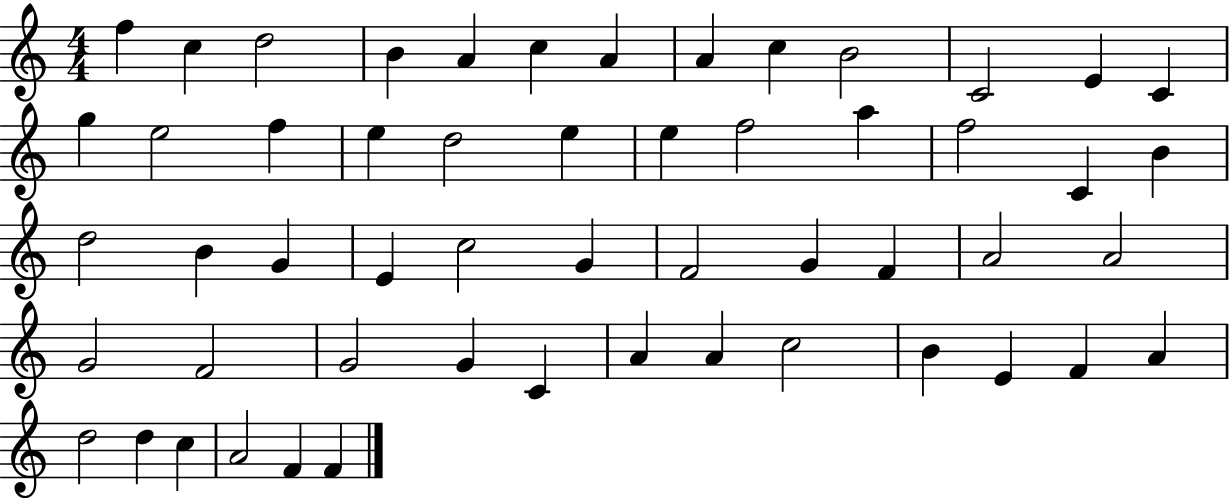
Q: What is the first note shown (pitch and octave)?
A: F5